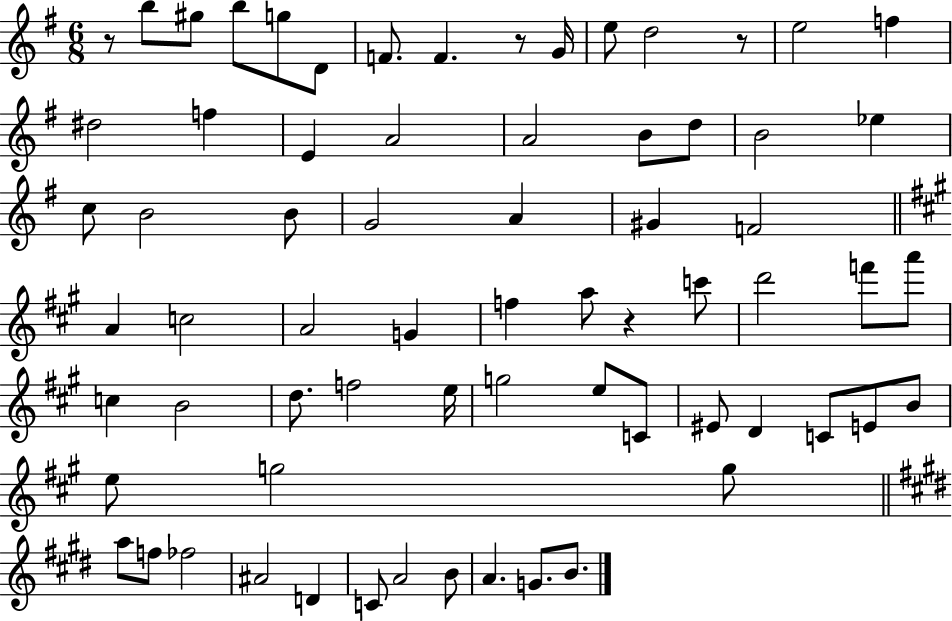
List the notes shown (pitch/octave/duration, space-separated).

R/e B5/e G#5/e B5/e G5/e D4/e F4/e. F4/q. R/e G4/s E5/e D5/h R/e E5/h F5/q D#5/h F5/q E4/q A4/h A4/h B4/e D5/e B4/h Eb5/q C5/e B4/h B4/e G4/h A4/q G#4/q F4/h A4/q C5/h A4/h G4/q F5/q A5/e R/q C6/e D6/h F6/e A6/e C5/q B4/h D5/e. F5/h E5/s G5/h E5/e C4/e E#4/e D4/q C4/e E4/e B4/e E5/e G5/h G5/e A5/e F5/e Fb5/h A#4/h D4/q C4/e A4/h B4/e A4/q. G4/e. B4/e.